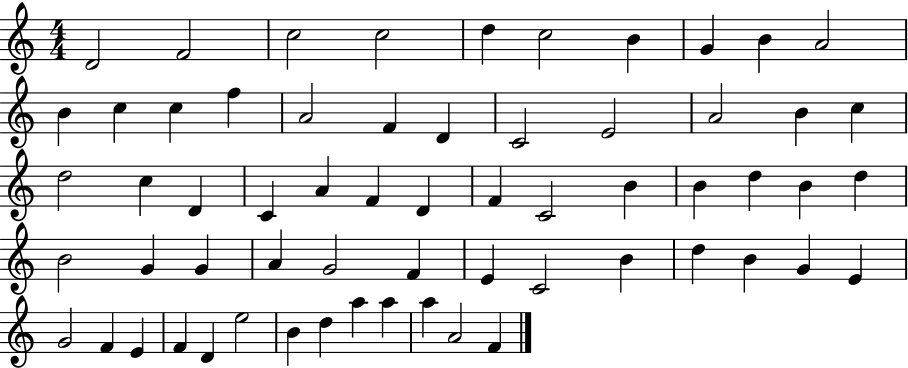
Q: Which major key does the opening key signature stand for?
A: C major